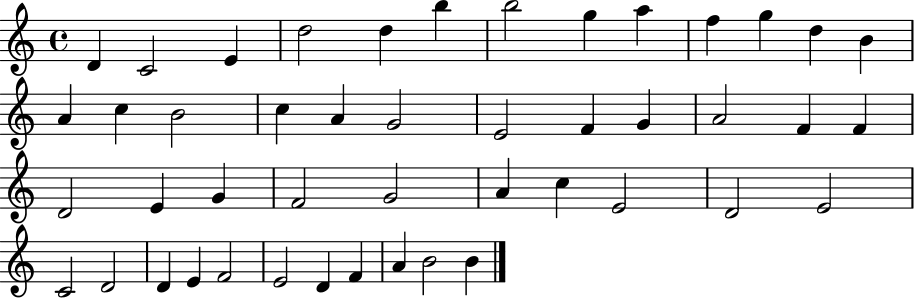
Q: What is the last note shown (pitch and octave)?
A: B4